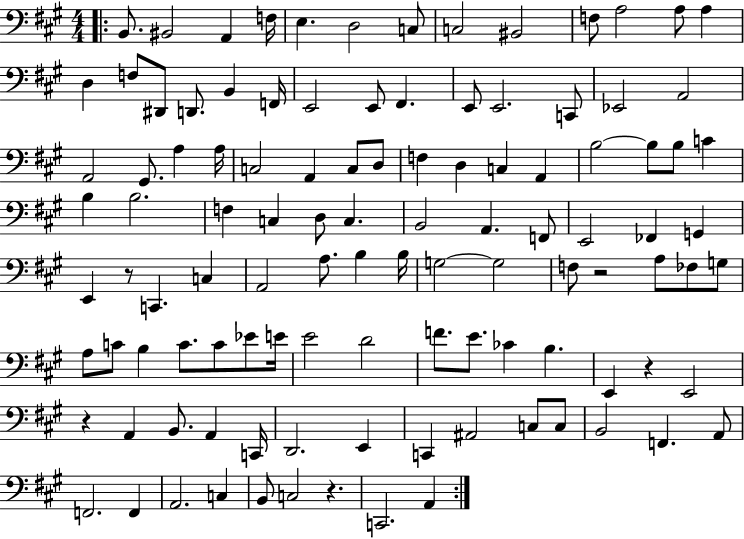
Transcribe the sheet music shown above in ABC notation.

X:1
T:
M:4/4
L:1/8
K:A clef=bass
|: B,,3/2 ^B,,4 A,,2 =F,/2 | E,3 D,4 =C, | =C,4 ^B,,4 | =F, A,4 A, A,2 |
D,2 =F, ^D,, =D,,3/2 B,,2 =F,,/2 | E,,4 E,, F,,3 | E,, E,,6 =C,, | _E,,4 A,,4 |
A,,4 G,,3/2 A,2 A,/2 | =C,4 A,,2 =C, D, | =F,2 D,2 =C,2 A,,2 | B,4- B, B, =C2 |
B,2 B,6 | =F,2 =C,2 D, =C,3 | B,,4 A,,3 =F,, | E,,4 _F,,2 =G,,2 |
E,,2 z =C,,3 =C,2 | A,,4 A,3/2 B,2 B,/2 | =G,4- =G,4 | =F, z4 A, _F, =G, |
A, =C B,2 =C3/2 =C _E =E/2 | E4 D4 | =F3/2 E3/2 _C2 B,3 | E,,2 z2 E,,4 |
z2 A,,2 B,,3/2 A,,2 =C,,/2 | D,,6 E,,2 | =C,,2 ^A,,4 =C, =C, | B,,4 =F,,3 A,, |
=F,,6 =F,,2 | A,,6 =C,2 | B,, =C,4 z3 | =C,,6 A,,2 :|